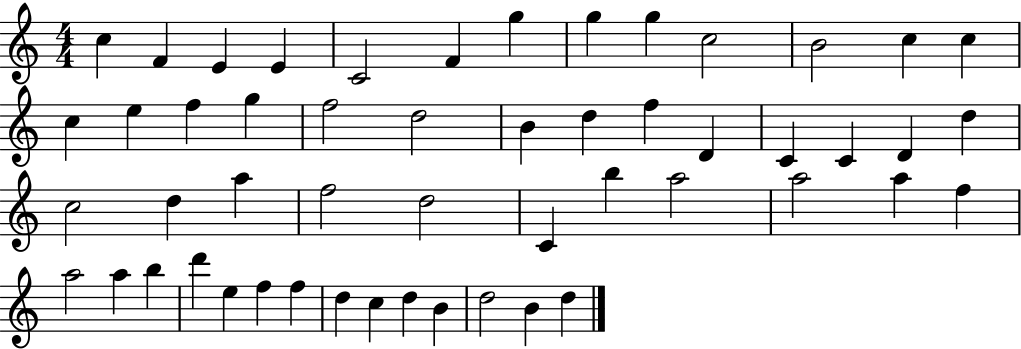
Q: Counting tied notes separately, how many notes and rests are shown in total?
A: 52